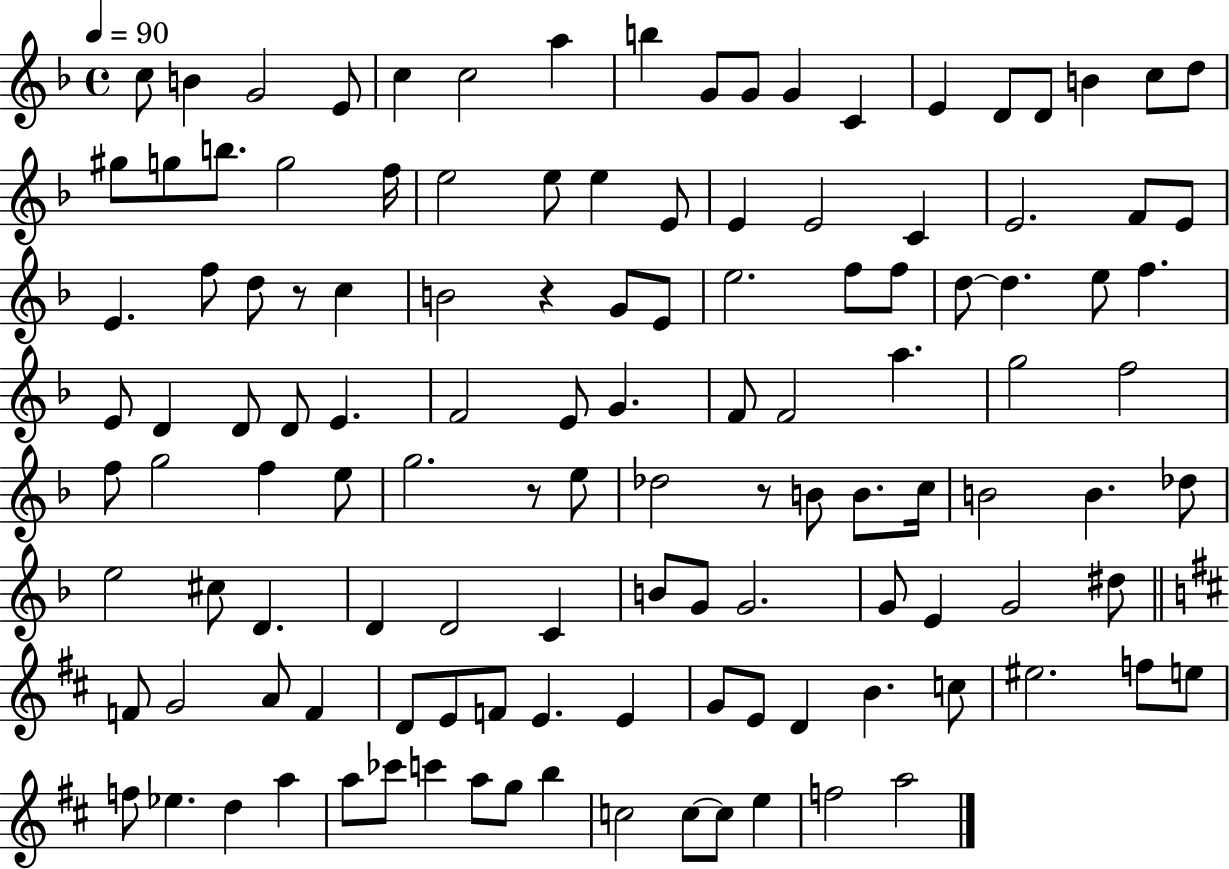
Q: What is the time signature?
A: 4/4